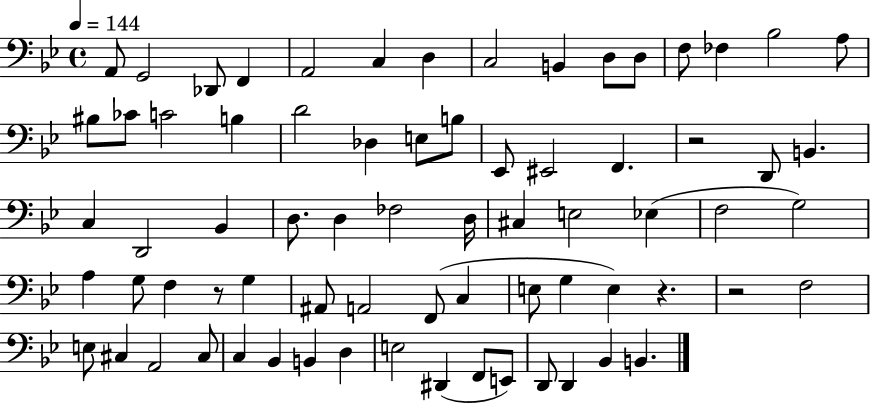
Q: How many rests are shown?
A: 4